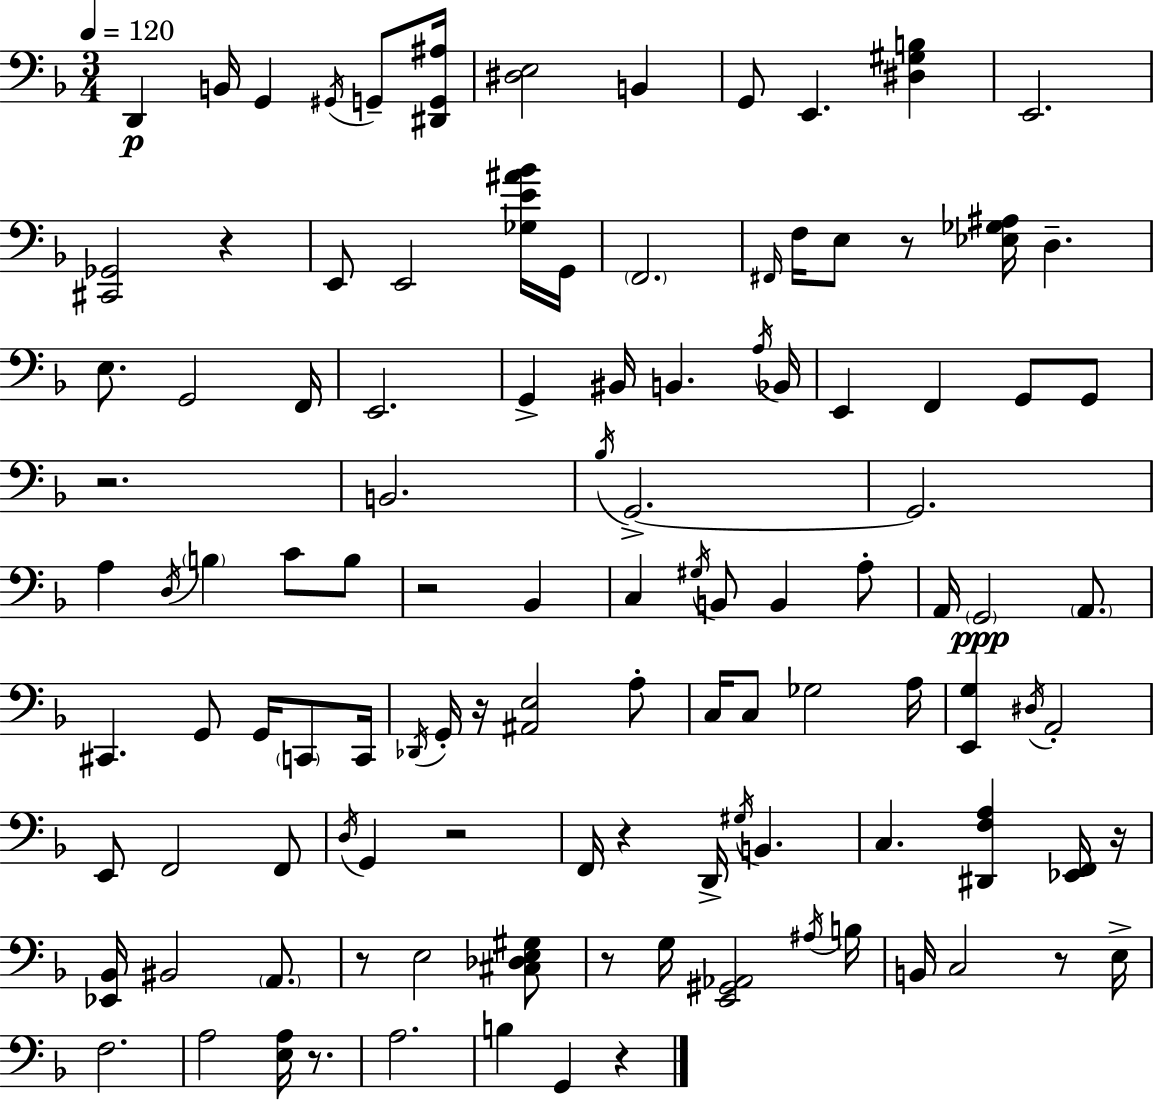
{
  \clef bass
  \numericTimeSignature
  \time 3/4
  \key d \minor
  \tempo 4 = 120
  d,4\p b,16 g,4 \acciaccatura { gis,16 } g,8-- <dis, g, ais>16 | <dis e>2 b,4 | g,8 e,4. <dis gis b>4 | e,2. | \break <cis, ges,>2 r4 | e,8 e,2 <ges e' ais' bes'>16 g,16 | \parenthesize f,2. | \grace { fis,16 } f16 e8 r8 <ees ges ais>16 d4.-- | \break e8. g,2 f,16 | e,2. | g,4-> bis,16 b,4. \acciaccatura { a16 } bes,16 | e,4 f,4 g,8 g,8 | \break r2. | b,2. | \acciaccatura { bes16 } g,2.->~ | g,2. | \break a4 \acciaccatura { d16 } \parenthesize b4 c'8 b8 | r2 bes,4 | c4 \acciaccatura { gis16 } b,8 b,4 a8-. | a,16 \parenthesize g,2\ppp \parenthesize a,8. | \break cis,4. g,8 g,16 \parenthesize c,8 c,16 | \acciaccatura { des,16 } g,16-. r16 <ais, e>2 a8-. | c16 c8 ges2 a16 | <e, g>4 \acciaccatura { dis16 } a,2-. | \break e,8 f,2 f,8 | \acciaccatura { d16 } g,4 r2 | f,16 r4 d,16-> \acciaccatura { gis16 } b,4. | c4. <dis, f a>4 <ees, f,>16 r16 | \break <ees, bes,>16 bis,2 \parenthesize a,8. | r8 e2 <cis des e gis>8 | r8 g16 <e, gis, aes,>2 \acciaccatura { ais16 } b16 | b,16 c2 r8 e16-> | \break f2. | a2 <e a>16 r8. | a2. | b4 g,4 r4 | \break \bar "|."
}